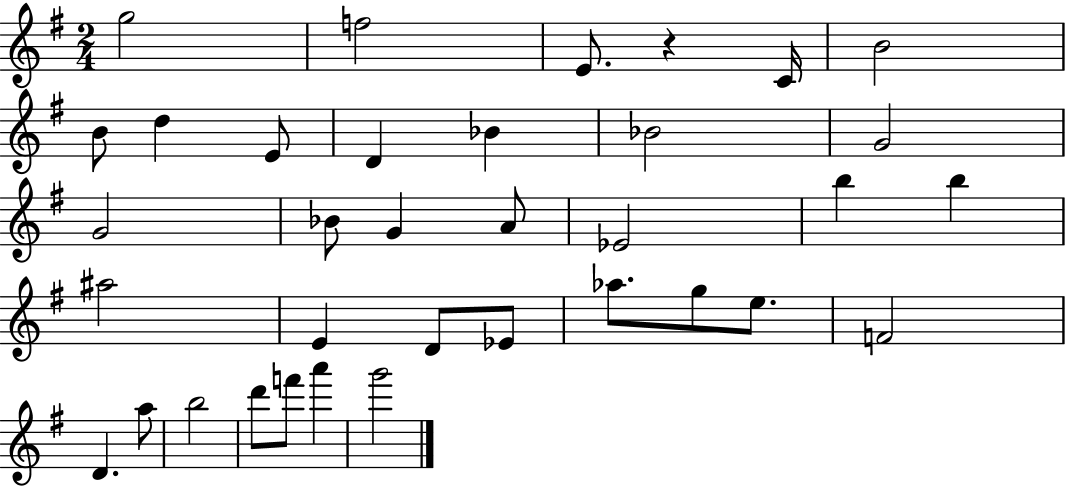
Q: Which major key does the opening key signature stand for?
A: G major